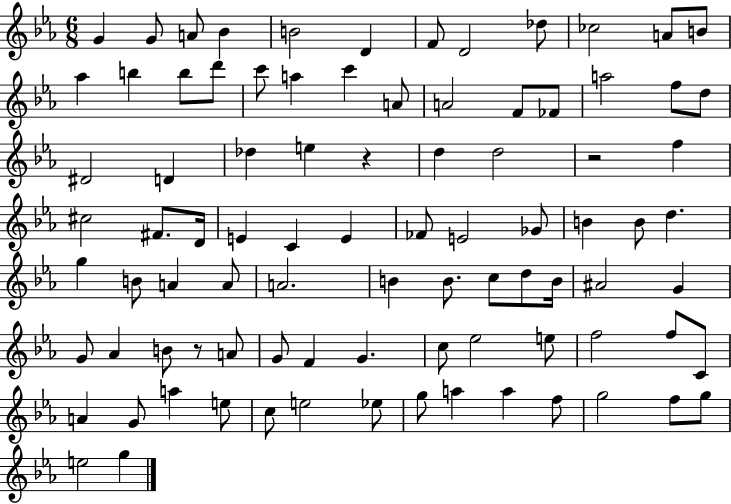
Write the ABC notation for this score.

X:1
T:
M:6/8
L:1/8
K:Eb
G2 G =A B2 | =B4 D2 | F D4 _d | _c4 =A =B |
a2 =b2 =b d' | c' =a2 c'2 =A | =A4 F _F | =a4 f d |
^D4 =D2 | _d2 =e2 z2 | d2 d4 | z4 f2 |
^c4 ^F3/2 D/2 | =E2 C2 =E2 | _F =E4 _G | =B2 =B d3 |
g2 =B =A2 =A | =A6 | =B2 =B3/2 c d =B/2 | ^A4 G2 |
G A2 =B z =A | G F2 G3 | c e4 =e | f4 f C |
=A2 G =a2 =e | c =e4 _e | g =a2 =a2 f | g4 f g |
=e4 g2 |]